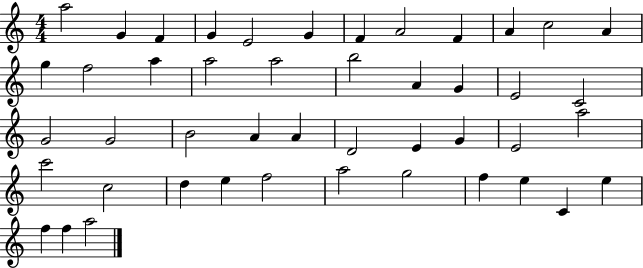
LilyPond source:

{
  \clef treble
  \numericTimeSignature
  \time 4/4
  \key c \major
  a''2 g'4 f'4 | g'4 e'2 g'4 | f'4 a'2 f'4 | a'4 c''2 a'4 | \break g''4 f''2 a''4 | a''2 a''2 | b''2 a'4 g'4 | e'2 c'2 | \break g'2 g'2 | b'2 a'4 a'4 | d'2 e'4 g'4 | e'2 a''2 | \break c'''2 c''2 | d''4 e''4 f''2 | a''2 g''2 | f''4 e''4 c'4 e''4 | \break f''4 f''4 a''2 | \bar "|."
}